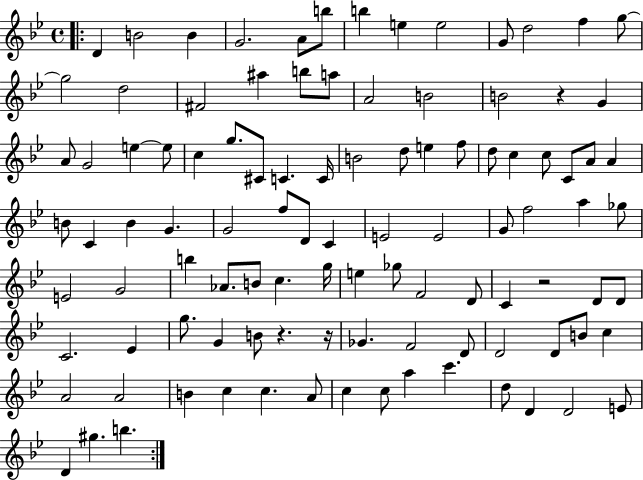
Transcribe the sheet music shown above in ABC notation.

X:1
T:
M:C
L:1/8
K:Bb
|: D2 =B4 =B2 | G6 A =b | =b2 =e2 =e4 | G d4 f2 g- |
g4 d4 | ^F4 ^a2 =b =a | A4 =B4 | =B4 z2 G2 |
A G4 =e2- =e | c2 g3/2 ^C =C3 =C/2 | =B4 d =e2 f | d c2 c C A A2 |
=B C2 =B2 G3 | G4 f D C2 | =E4 =E4 | G f4 a2 _g |
=E4 G4 | =b2 _A3/2 =B c3 g/2 | =e2 _g F4 D | C2 z4 D D |
C6 E2 | g3/2 G2 =B z3 z/2 | _G3 F4 D | D4 D =B c2 |
A4 A4 | =B2 c2 c3 A | c2 c a2 c'3 | d D2 D4 =E |
D2 ^g3 =b3 :|